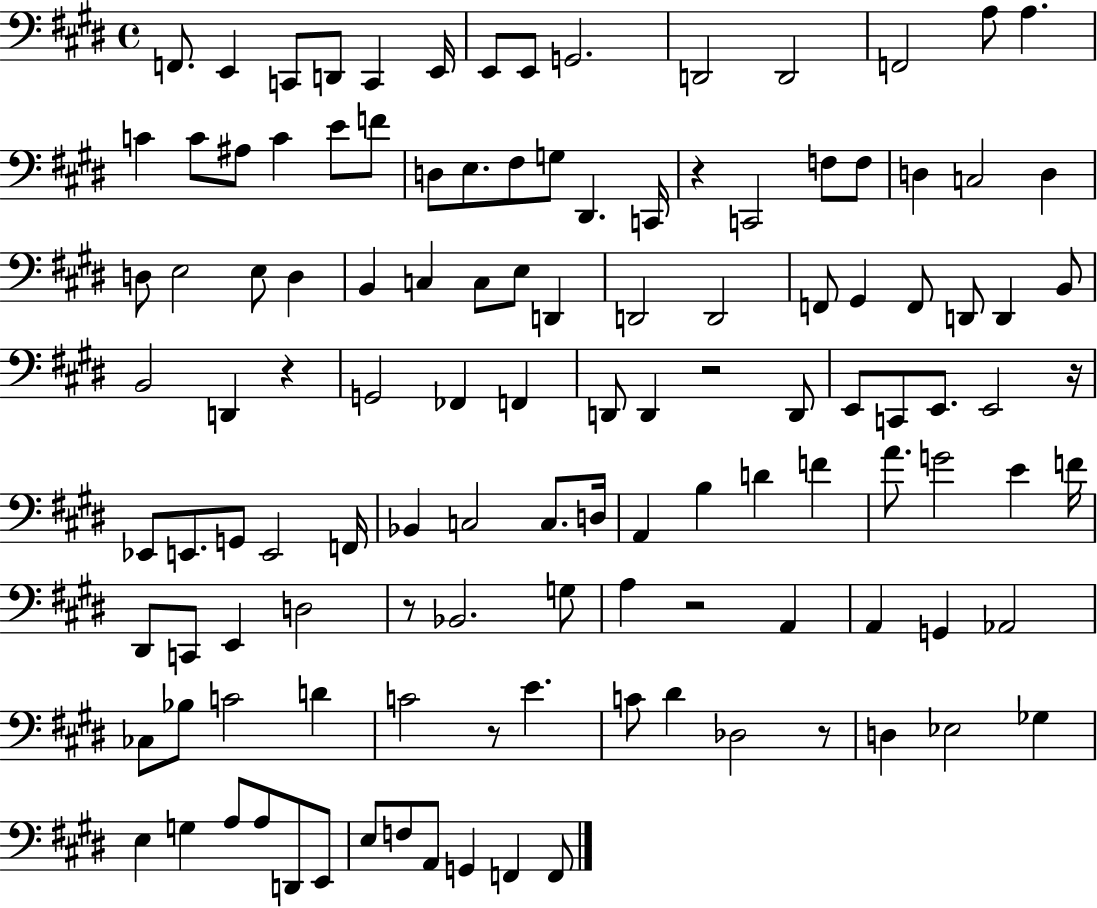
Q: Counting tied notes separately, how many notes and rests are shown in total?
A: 121